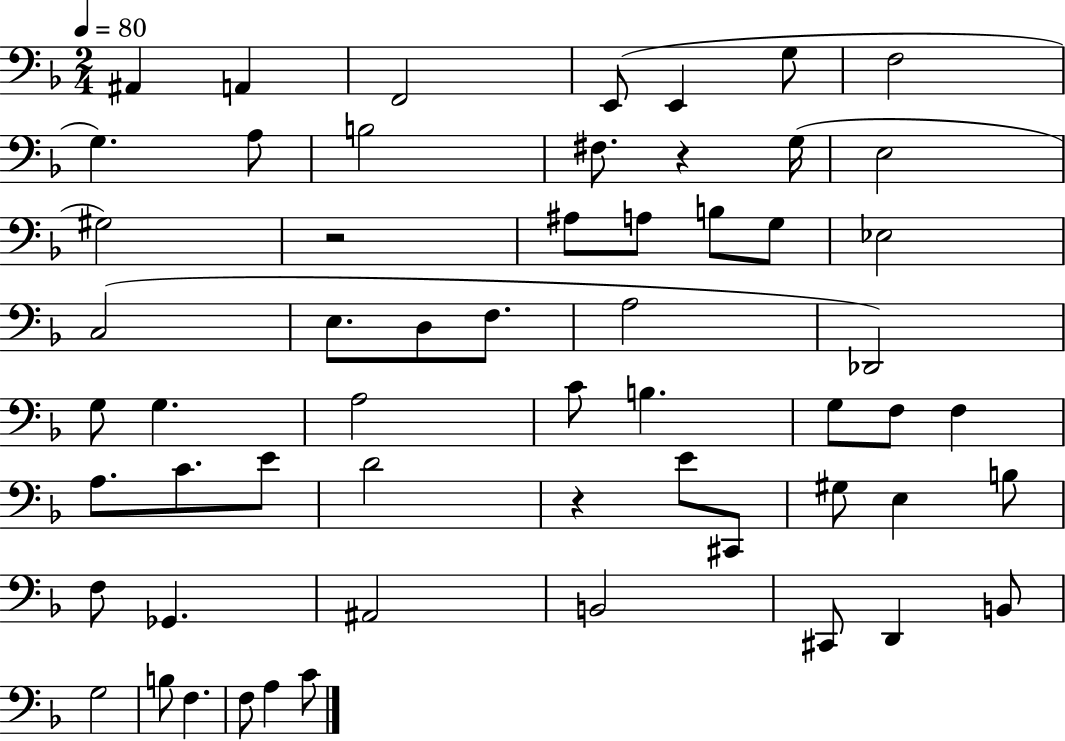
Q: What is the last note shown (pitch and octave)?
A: C4